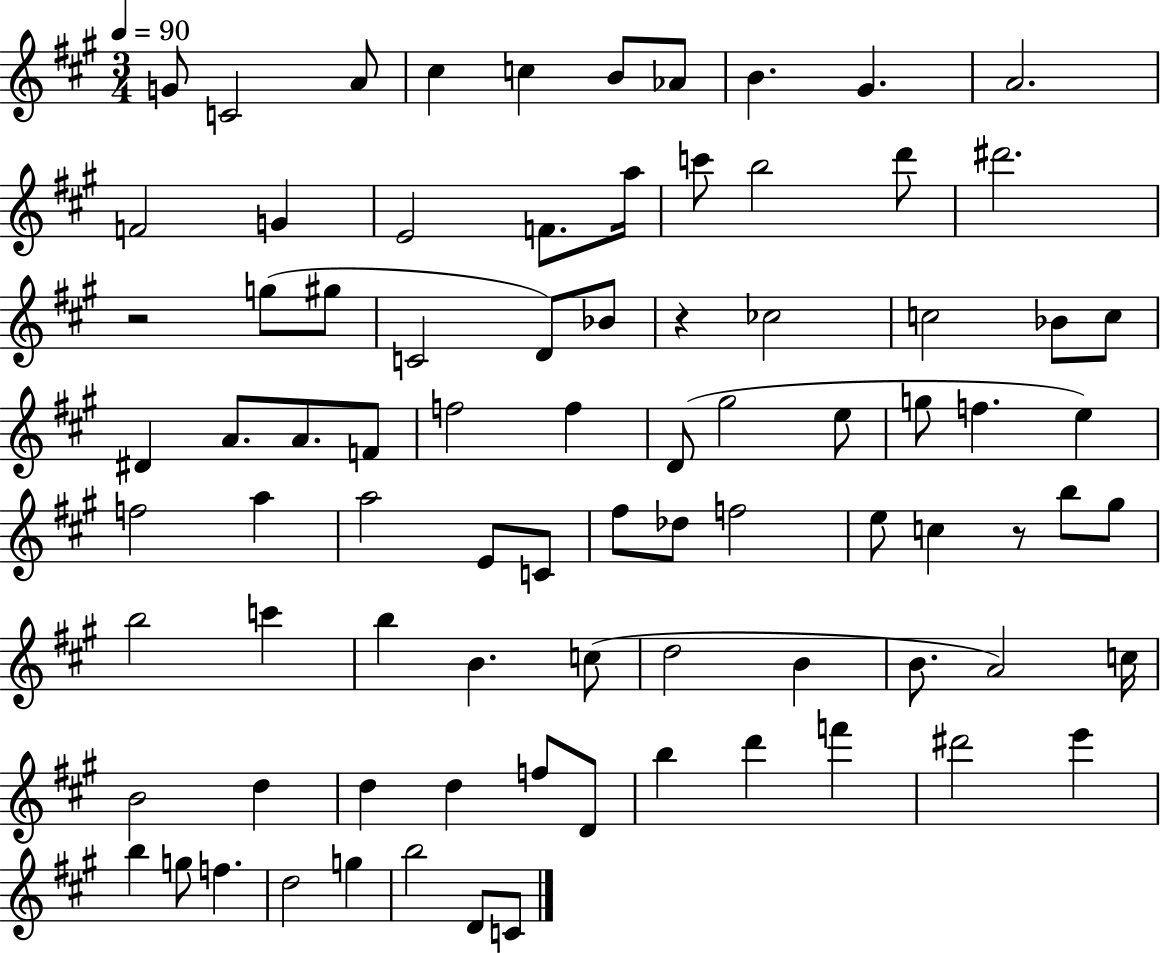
{
  \clef treble
  \numericTimeSignature
  \time 3/4
  \key a \major
  \tempo 4 = 90
  g'8 c'2 a'8 | cis''4 c''4 b'8 aes'8 | b'4. gis'4. | a'2. | \break f'2 g'4 | e'2 f'8. a''16 | c'''8 b''2 d'''8 | dis'''2. | \break r2 g''8( gis''8 | c'2 d'8) bes'8 | r4 ces''2 | c''2 bes'8 c''8 | \break dis'4 a'8. a'8. f'8 | f''2 f''4 | d'8( gis''2 e''8 | g''8 f''4. e''4) | \break f''2 a''4 | a''2 e'8 c'8 | fis''8 des''8 f''2 | e''8 c''4 r8 b''8 gis''8 | \break b''2 c'''4 | b''4 b'4. c''8( | d''2 b'4 | b'8. a'2) c''16 | \break b'2 d''4 | d''4 d''4 f''8 d'8 | b''4 d'''4 f'''4 | dis'''2 e'''4 | \break b''4 g''8 f''4. | d''2 g''4 | b''2 d'8 c'8 | \bar "|."
}